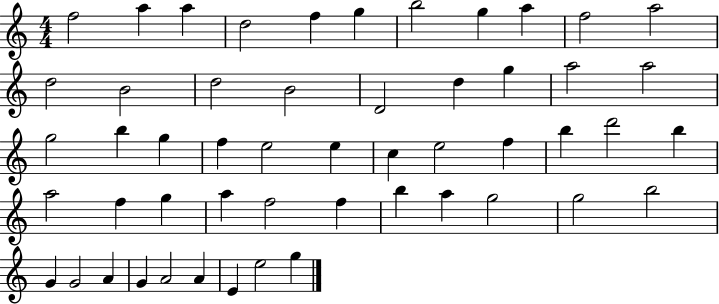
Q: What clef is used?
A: treble